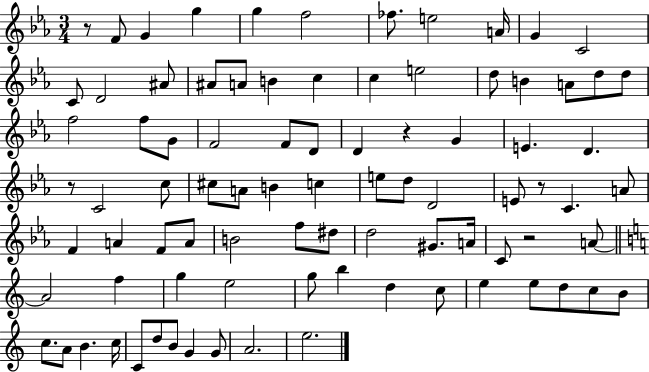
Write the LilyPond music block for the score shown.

{
  \clef treble
  \numericTimeSignature
  \time 3/4
  \key ees \major
  r8 f'8 g'4 g''4 | g''4 f''2 | fes''8. e''2 a'16 | g'4 c'2 | \break c'8 d'2 ais'8 | ais'8 a'8 b'4 c''4 | c''4 e''2 | d''8 b'4 a'8 d''8 d''8 | \break f''2 f''8 g'8 | f'2 f'8 d'8 | d'4 r4 g'4 | e'4. d'4. | \break r8 c'2 c''8 | cis''8 a'8 b'4 c''4 | e''8 d''8 d'2 | e'8 r8 c'4. a'8 | \break f'4 a'4 f'8 a'8 | b'2 f''8 dis''8 | d''2 gis'8. a'16 | c'8 r2 a'8~ | \break \bar "||" \break \key c \major a'2 f''4 | g''4 e''2 | g''8 b''4 d''4 c''8 | e''4 e''8 d''8 c''8 b'8 | \break c''8. a'8 b'4. c''16 | c'8 d''8 b'8 g'4 g'8 | a'2. | e''2. | \break \bar "|."
}